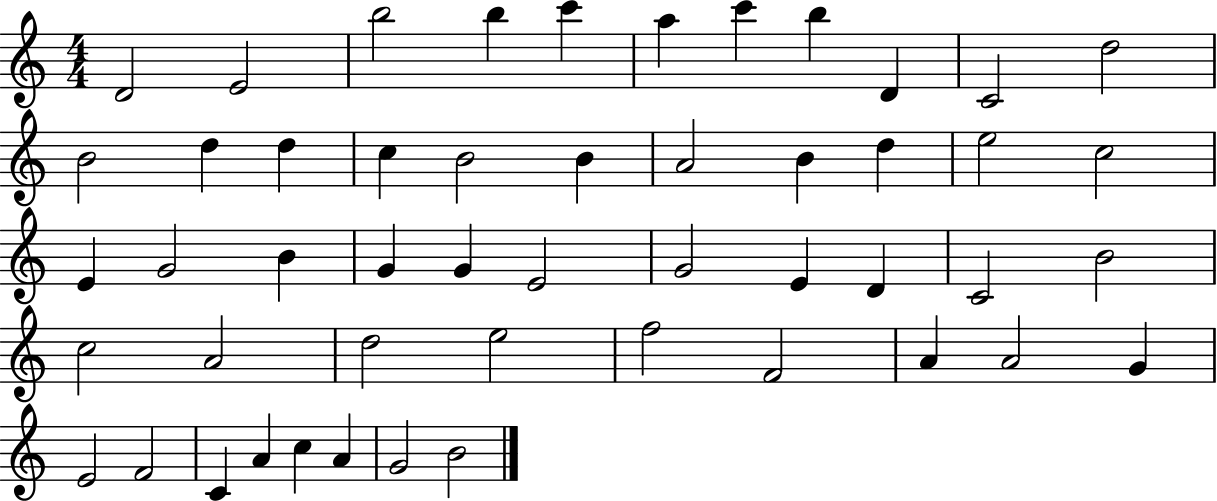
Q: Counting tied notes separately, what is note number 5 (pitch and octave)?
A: C6